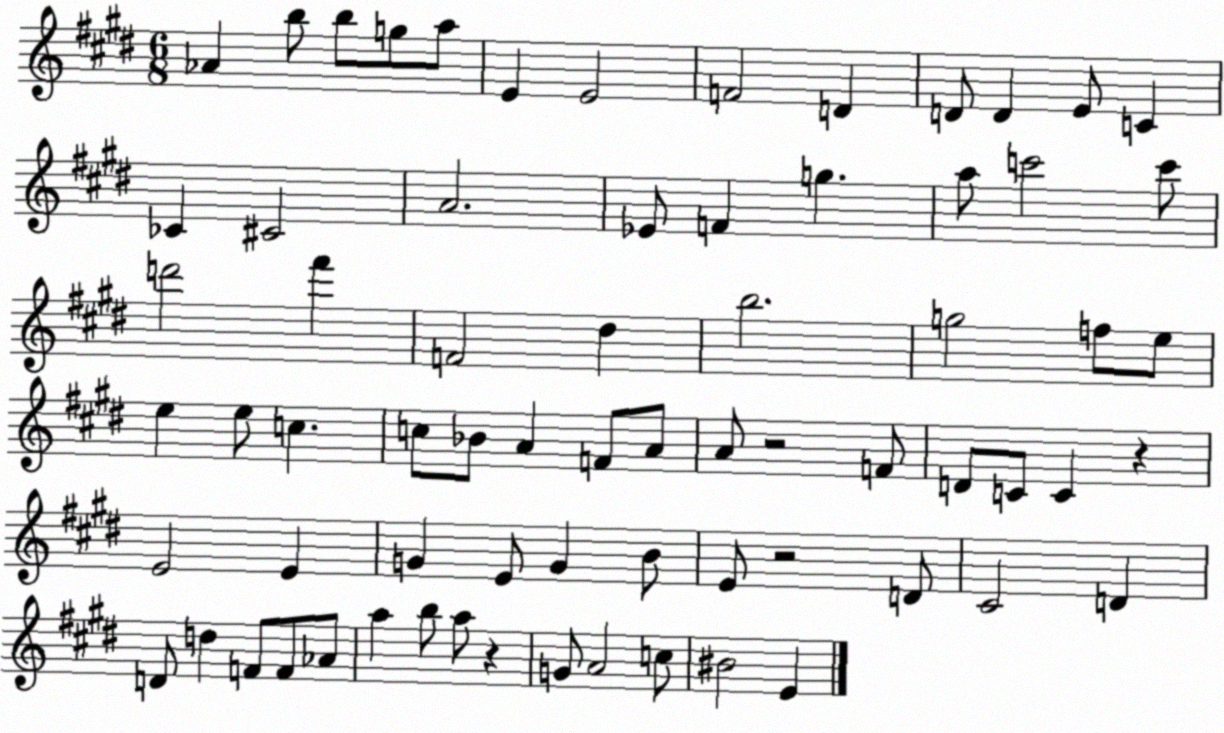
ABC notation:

X:1
T:
M:6/8
L:1/8
K:E
_A2 b b =g =a | E2 E4 | =F4 =D2 | =D =D2 E =C2 |
_C2 ^C4 | A6 | _E =F2 =g3 | a =c'4 =c' |
=d'4 f'2 | =F4 d2 | b6 | =g4 =f e |
e2 e =c3 | =c _B A2 =F A | A z4 =F | =D =C =C2 z2 |
E4 E2 | =G2 E =G2 B | E z4 =D | C4 =D2 |
=D =d2 =F =F _A | a2 b a z2 | =G A4 =c | ^B4 E2 |]